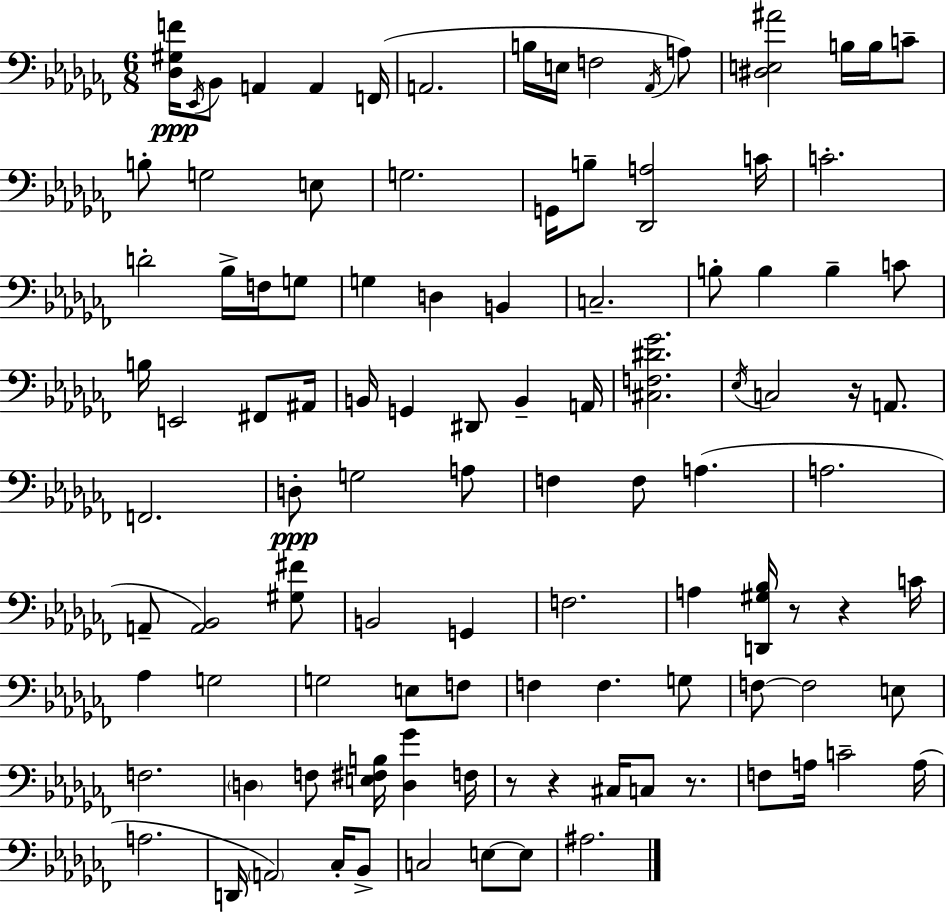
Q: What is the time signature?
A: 6/8